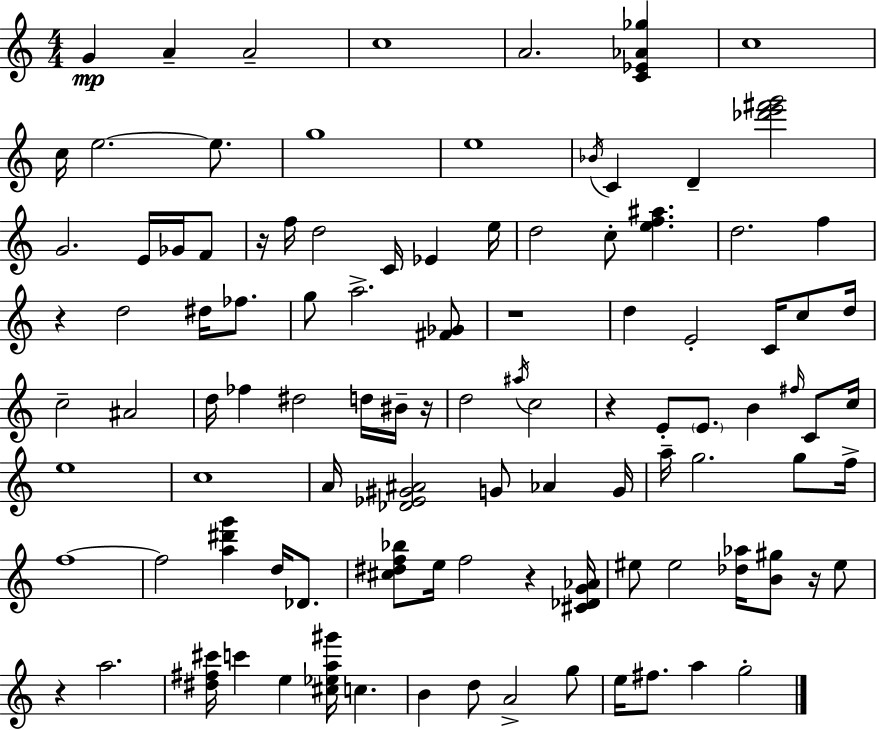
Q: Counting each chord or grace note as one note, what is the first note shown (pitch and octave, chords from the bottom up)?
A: G4